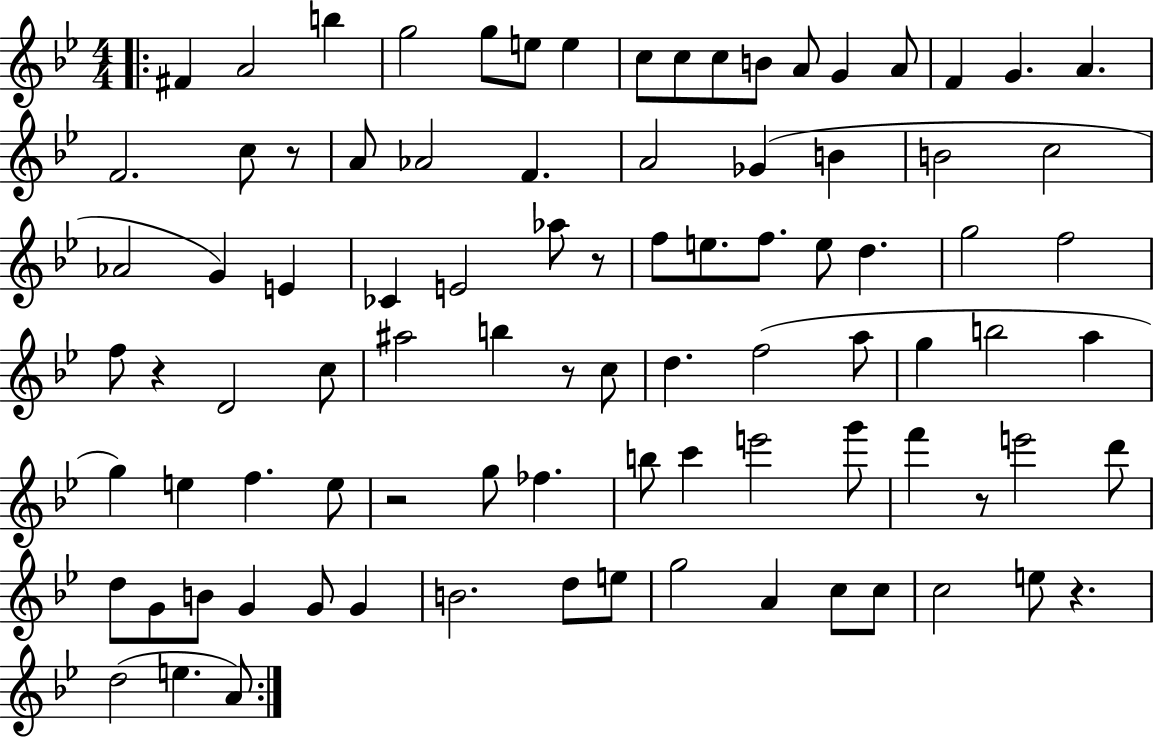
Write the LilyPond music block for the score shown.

{
  \clef treble
  \numericTimeSignature
  \time 4/4
  \key bes \major
  \repeat volta 2 { \bar ".|:" fis'4 a'2 b''4 | g''2 g''8 e''8 e''4 | c''8 c''8 c''8 b'8 a'8 g'4 a'8 | f'4 g'4. a'4. | \break f'2. c''8 r8 | a'8 aes'2 f'4. | a'2 ges'4( b'4 | b'2 c''2 | \break aes'2 g'4) e'4 | ces'4 e'2 aes''8 r8 | f''8 e''8. f''8. e''8 d''4. | g''2 f''2 | \break f''8 r4 d'2 c''8 | ais''2 b''4 r8 c''8 | d''4. f''2( a''8 | g''4 b''2 a''4 | \break g''4) e''4 f''4. e''8 | r2 g''8 fes''4. | b''8 c'''4 e'''2 g'''8 | f'''4 r8 e'''2 d'''8 | \break d''8 g'8 b'8 g'4 g'8 g'4 | b'2. d''8 e''8 | g''2 a'4 c''8 c''8 | c''2 e''8 r4. | \break d''2( e''4. a'8) | }
}